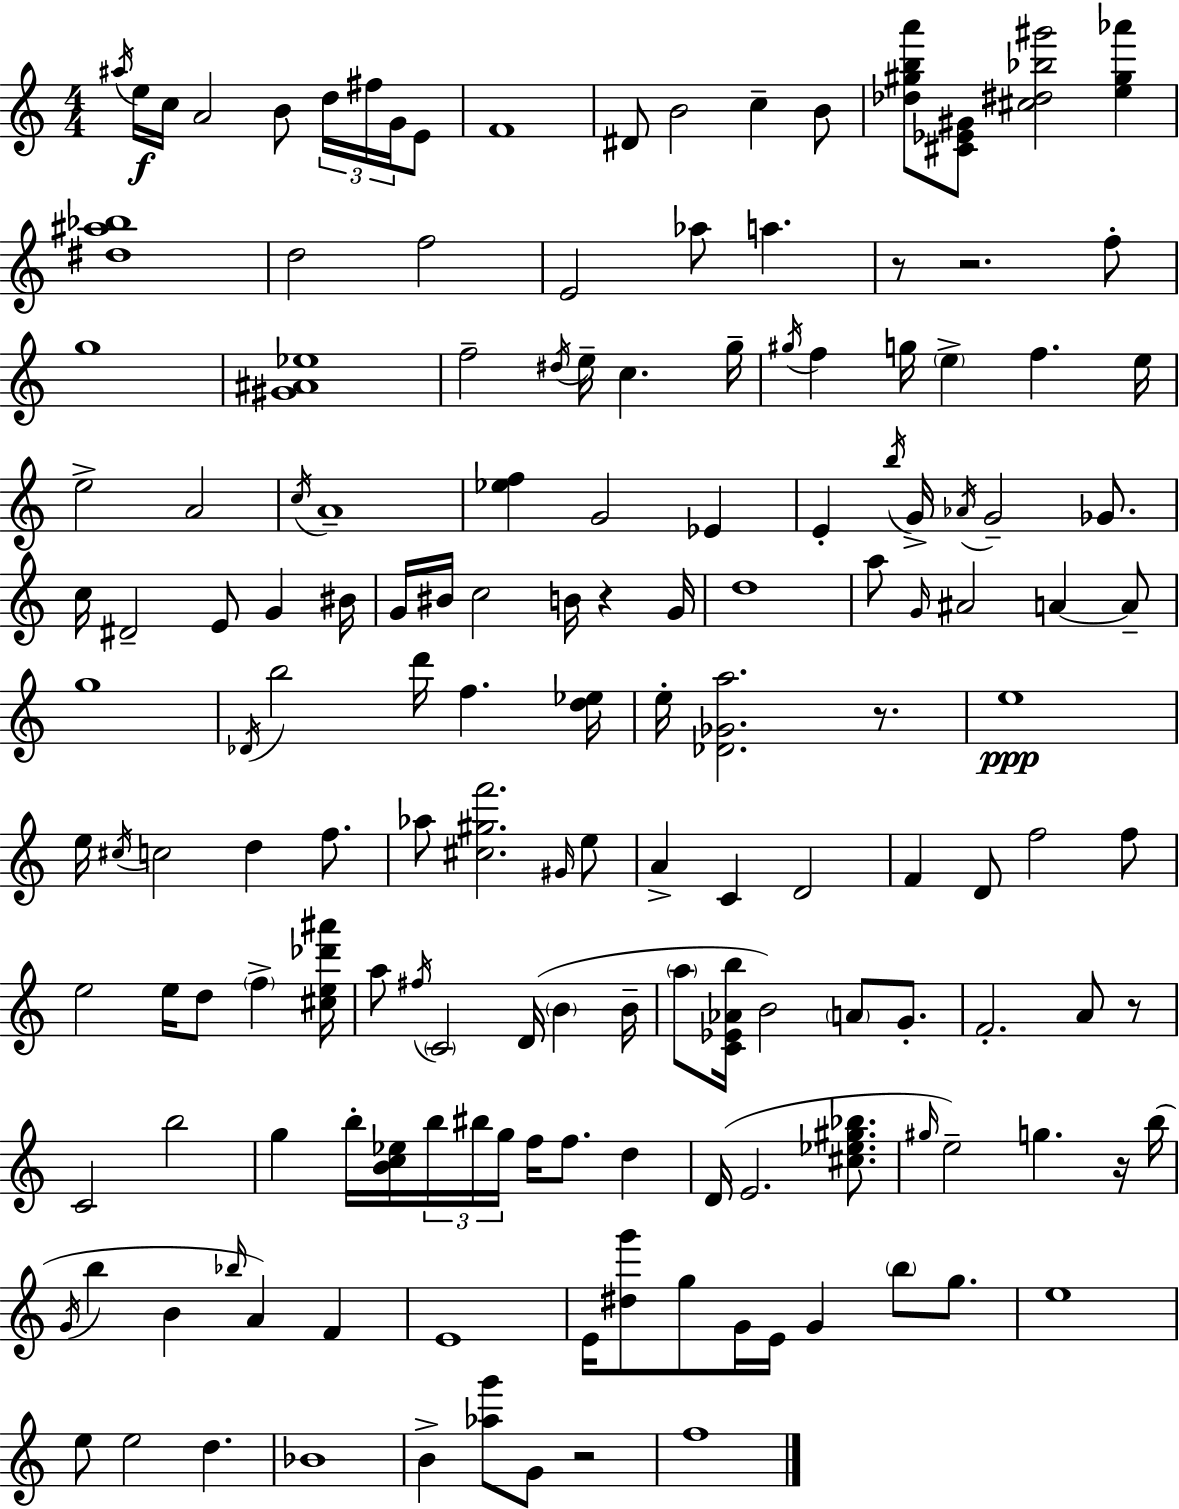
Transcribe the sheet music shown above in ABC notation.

X:1
T:
M:4/4
L:1/8
K:Am
{/^a/2} !f!e/2 c/2 =A4 B (3d/2 ^f/2 G/2 E | F8 | ^D B4 !tenuto!c2 B | [_d^gba'] [^C_E^G] [^c^d_b^g']4 [=e^g_a']2 |
[^d^a_b]8 | d4 f4 | E4 _a =a3 | z z6 .f |
g8 | [^G^A_e]8 | !tenuto!f4 {/^d/2} !tenuto!e/2 c3 !tenuto!g/2 | {/^g/2} f2 =g/2 !accent!e2 f3 e/2 |
!accent!e4 A4 | {/c/2} !tenuto!A8 | [_ef]2 G4 _E2 | .E2 {/b/2} !accent!G/2 {/_A/2} !tenuto!G4 _G3/2 |
c/2 !tenuto!^D4 E G2 ^B/2 | G/2 ^B/2 c4 =B/2 z2 G/2 | d8 | a {G/2} ^A4 =A2- !tenuto!=A |
g8 | {/_D/2} b4 =d'/2 f3 [=d_e]/2 | .e/2 [_D_Ga]6 z3/2 | !ppp!e8 |
e/2 {/^c/2} =c4 d2 f3/2 | _a [^c^gf']6 {^G/2} e | !accent!A2 C2 D4 | F2 D f4 f |
e4 e/2 d !accent!f2 [^ce_d'^a']/2 | a {/^f/2} C4 (D/2 B2 !tenuto!B/2 | a [C_E_Ab]/2 B4) =A .G3/2 | .F6 A z |
C4 b4 | g2 .b/2 [Bc_e]/2 (3b/2 ^b/2 g/2 f/2 f3/2 d2 | (D/2 E6 [^c_e^g_b]3/2 | {^g/2} !tenuto!e4) =g3 z/2 (b/2 |
{/G/2} b2 B2 {_b/2} A2) F2 | E8 | E/2 [^dg'] g G/2 E/2 G2 b g3/2 | e8 |
e e4 d3 | _B8 | !accent!B2 [_ag'] G z4 | f8 |]